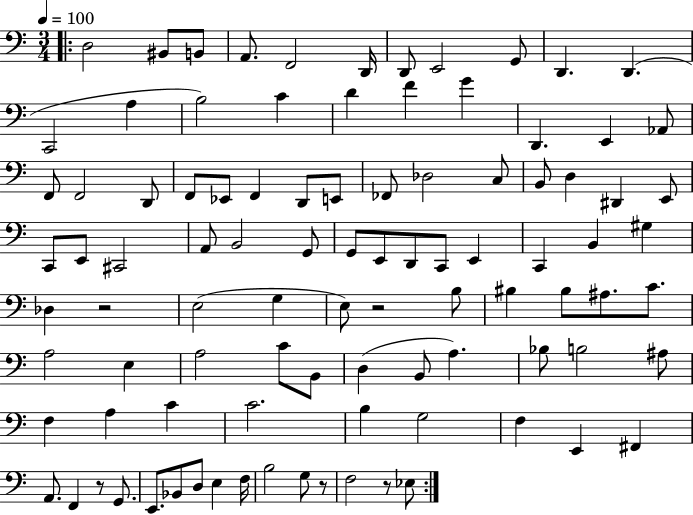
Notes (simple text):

D3/h B#2/e B2/e A2/e. F2/h D2/s D2/e E2/h G2/e D2/q. D2/q. C2/h A3/q B3/h C4/q D4/q F4/q G4/q D2/q. E2/q Ab2/e F2/e F2/h D2/e F2/e Eb2/e F2/q D2/e E2/e Fb2/e Db3/h C3/e B2/e D3/q D#2/q E2/e C2/e E2/e C#2/h A2/e B2/h G2/e G2/e E2/e D2/e C2/e E2/q C2/q B2/q G#3/q Db3/q R/h E3/h G3/q E3/e R/h B3/e B#3/q B#3/e A#3/e. C4/e. A3/h E3/q A3/h C4/e B2/e D3/q B2/e A3/q. Bb3/e B3/h A#3/e F3/q A3/q C4/q C4/h. B3/q G3/h F3/q E2/q F#2/q A2/e. F2/q R/e G2/e. E2/e. Bb2/e D3/e E3/q F3/s B3/h G3/e R/e F3/h R/e Eb3/e